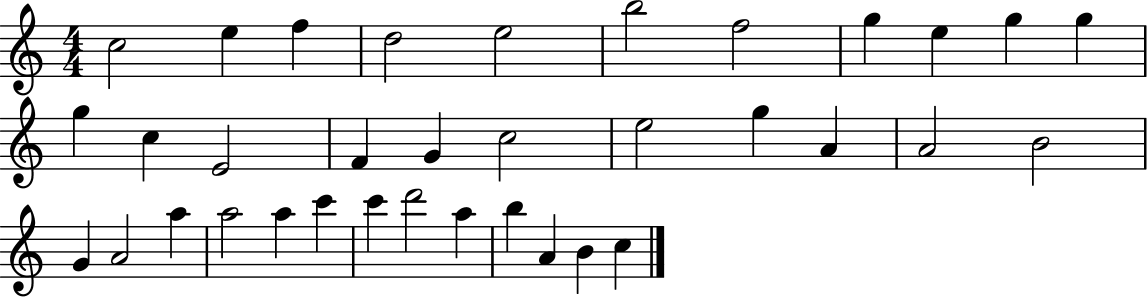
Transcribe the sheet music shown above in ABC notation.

X:1
T:
M:4/4
L:1/8
K:C
c4 e2 f2 | d4 e4 | b4 f4 | g2 e2 g2 g2 |
g2 c2 E4 | F2 G2 c4 | e4 g2 A2 | A4 B4 |
G2 A4 a2 | a4 a2 c'2 | c'2 d'4 a2 | b2 A2 B2 c2 |]